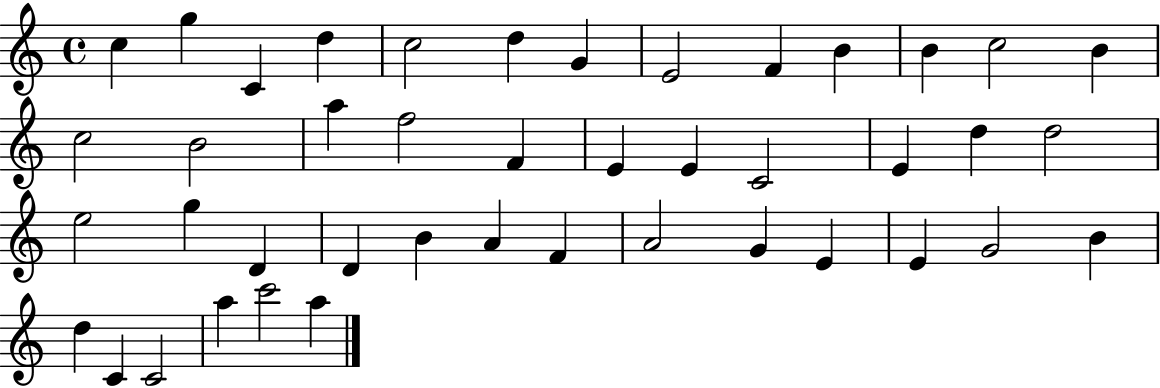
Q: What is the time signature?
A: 4/4